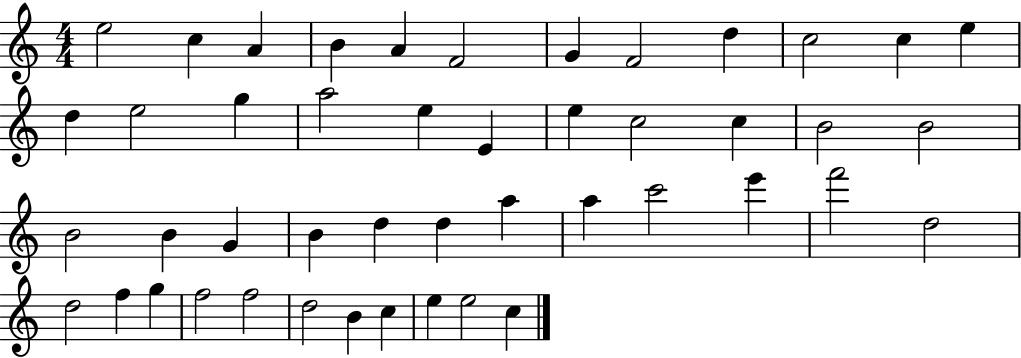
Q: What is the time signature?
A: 4/4